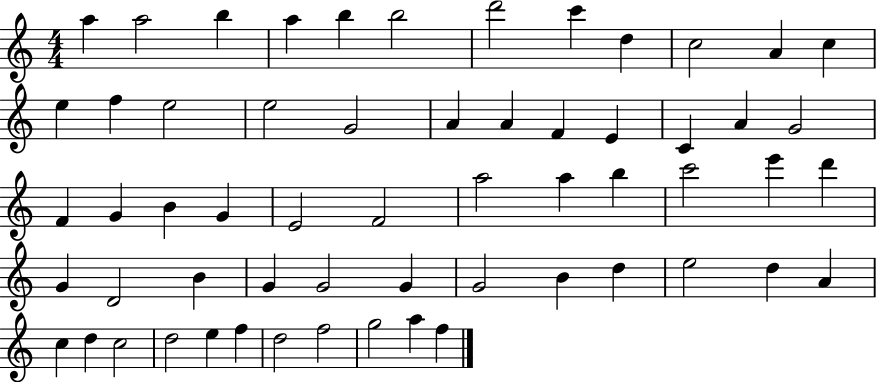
A5/q A5/h B5/q A5/q B5/q B5/h D6/h C6/q D5/q C5/h A4/q C5/q E5/q F5/q E5/h E5/h G4/h A4/q A4/q F4/q E4/q C4/q A4/q G4/h F4/q G4/q B4/q G4/q E4/h F4/h A5/h A5/q B5/q C6/h E6/q D6/q G4/q D4/h B4/q G4/q G4/h G4/q G4/h B4/q D5/q E5/h D5/q A4/q C5/q D5/q C5/h D5/h E5/q F5/q D5/h F5/h G5/h A5/q F5/q